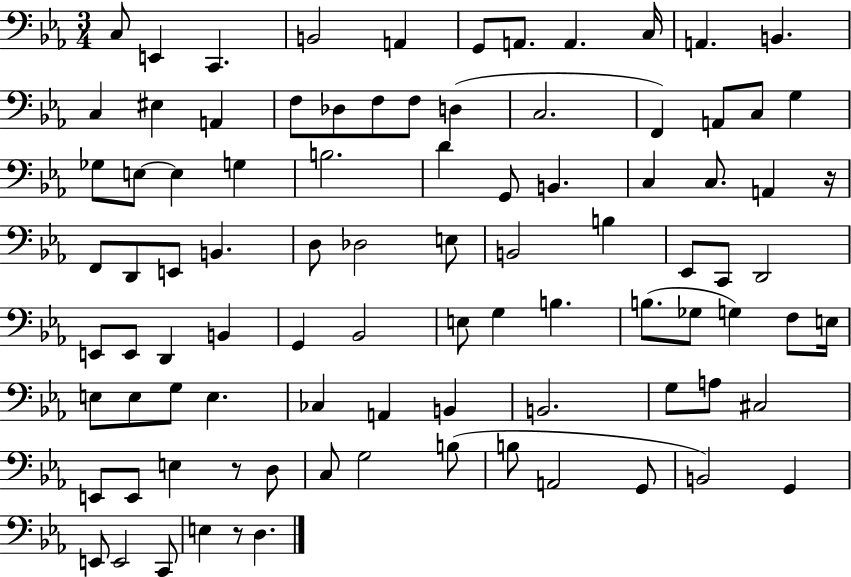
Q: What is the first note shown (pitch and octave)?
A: C3